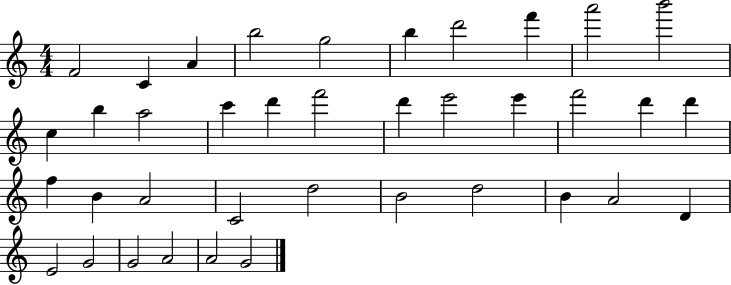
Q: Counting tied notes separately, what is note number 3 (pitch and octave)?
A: A4